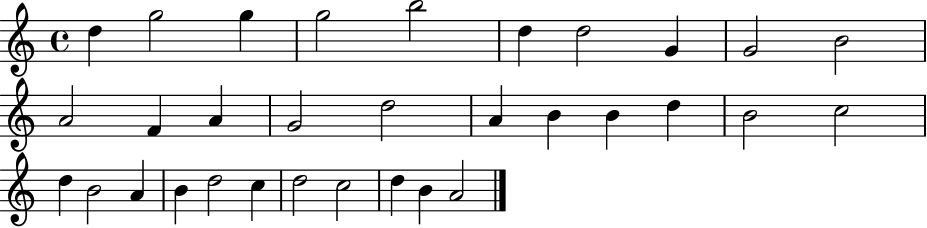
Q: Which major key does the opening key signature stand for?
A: C major